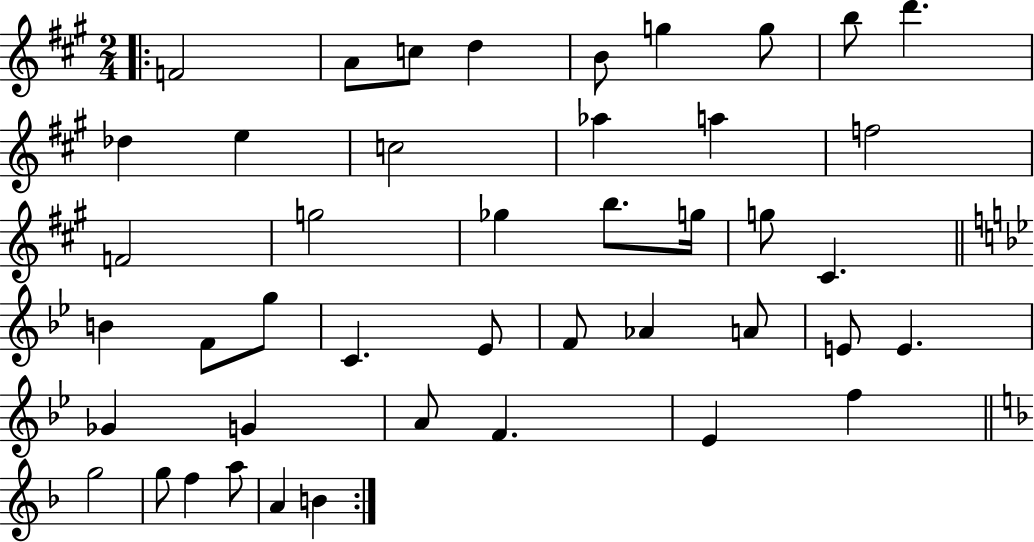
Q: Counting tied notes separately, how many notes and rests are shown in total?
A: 44